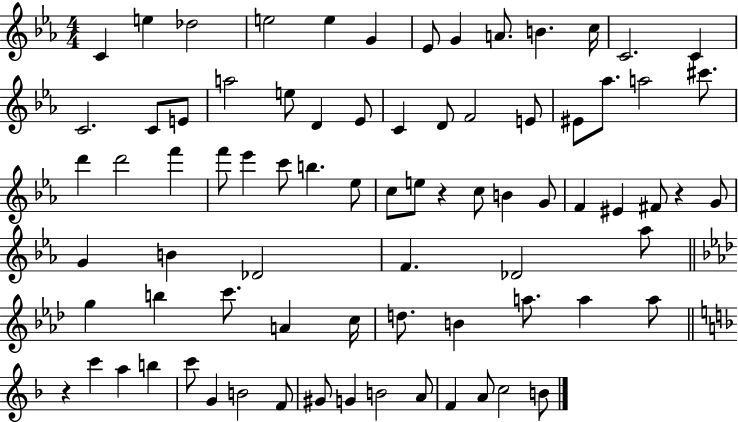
{
  \clef treble
  \numericTimeSignature
  \time 4/4
  \key ees \major
  c'4 e''4 des''2 | e''2 e''4 g'4 | ees'8 g'4 a'8. b'4. c''16 | c'2. c'4 | \break c'2. c'8 e'8 | a''2 e''8 d'4 ees'8 | c'4 d'8 f'2 e'8 | eis'8 aes''8. a''2 cis'''8. | \break d'''4 d'''2 f'''4 | f'''8 ees'''4 c'''8 b''4. ees''8 | c''8 e''8 r4 c''8 b'4 g'8 | f'4 eis'4 fis'8 r4 g'8 | \break g'4 b'4 des'2 | f'4. des'2 aes''8 | \bar "||" \break \key f \minor g''4 b''4 c'''8. a'4 c''16 | d''8. b'4 a''8. a''4 a''8 | \bar "||" \break \key f \major r4 c'''4 a''4 b''4 | c'''8 g'4 b'2 f'8 | gis'8 g'4 b'2 a'8 | f'4 a'8 c''2 b'8 | \break \bar "|."
}